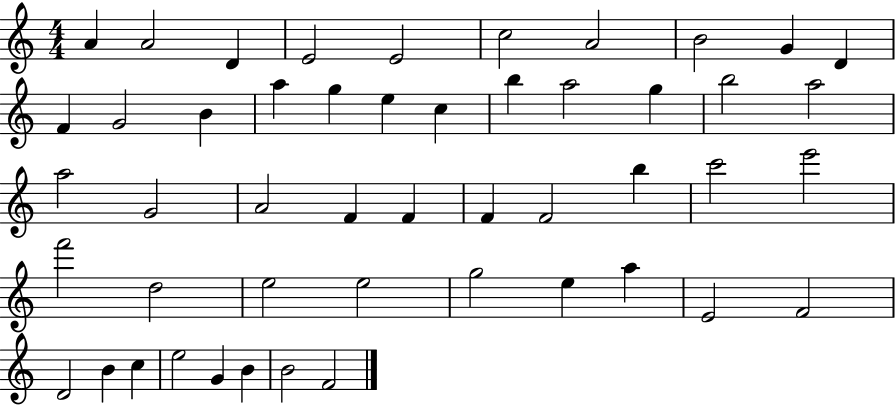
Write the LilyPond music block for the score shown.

{
  \clef treble
  \numericTimeSignature
  \time 4/4
  \key c \major
  a'4 a'2 d'4 | e'2 e'2 | c''2 a'2 | b'2 g'4 d'4 | \break f'4 g'2 b'4 | a''4 g''4 e''4 c''4 | b''4 a''2 g''4 | b''2 a''2 | \break a''2 g'2 | a'2 f'4 f'4 | f'4 f'2 b''4 | c'''2 e'''2 | \break f'''2 d''2 | e''2 e''2 | g''2 e''4 a''4 | e'2 f'2 | \break d'2 b'4 c''4 | e''2 g'4 b'4 | b'2 f'2 | \bar "|."
}